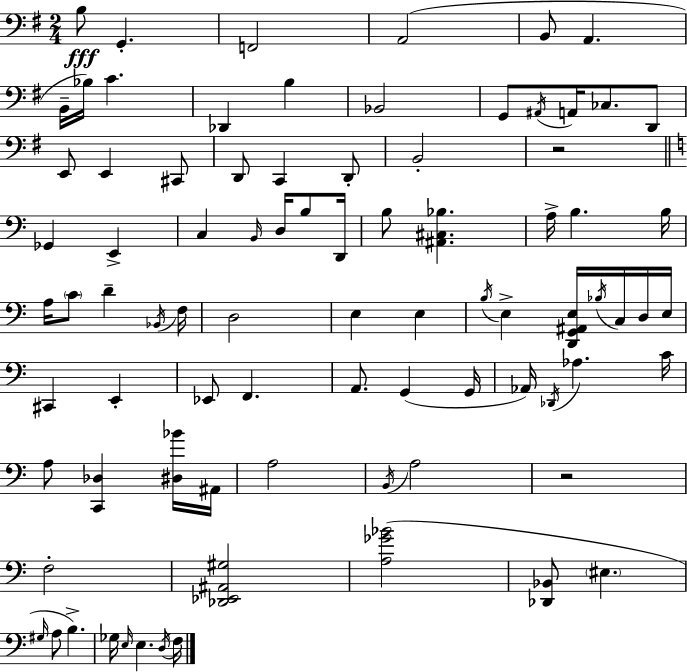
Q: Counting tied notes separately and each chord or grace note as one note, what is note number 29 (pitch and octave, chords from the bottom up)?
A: D3